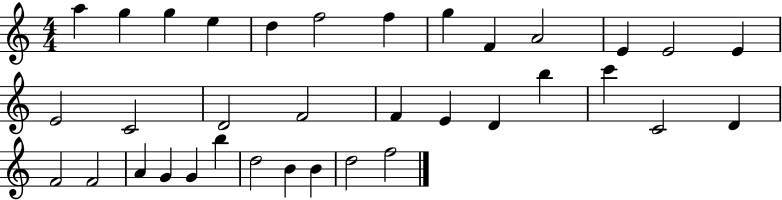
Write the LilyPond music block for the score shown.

{
  \clef treble
  \numericTimeSignature
  \time 4/4
  \key c \major
  a''4 g''4 g''4 e''4 | d''4 f''2 f''4 | g''4 f'4 a'2 | e'4 e'2 e'4 | \break e'2 c'2 | d'2 f'2 | f'4 e'4 d'4 b''4 | c'''4 c'2 d'4 | \break f'2 f'2 | a'4 g'4 g'4 b''4 | d''2 b'4 b'4 | d''2 f''2 | \break \bar "|."
}